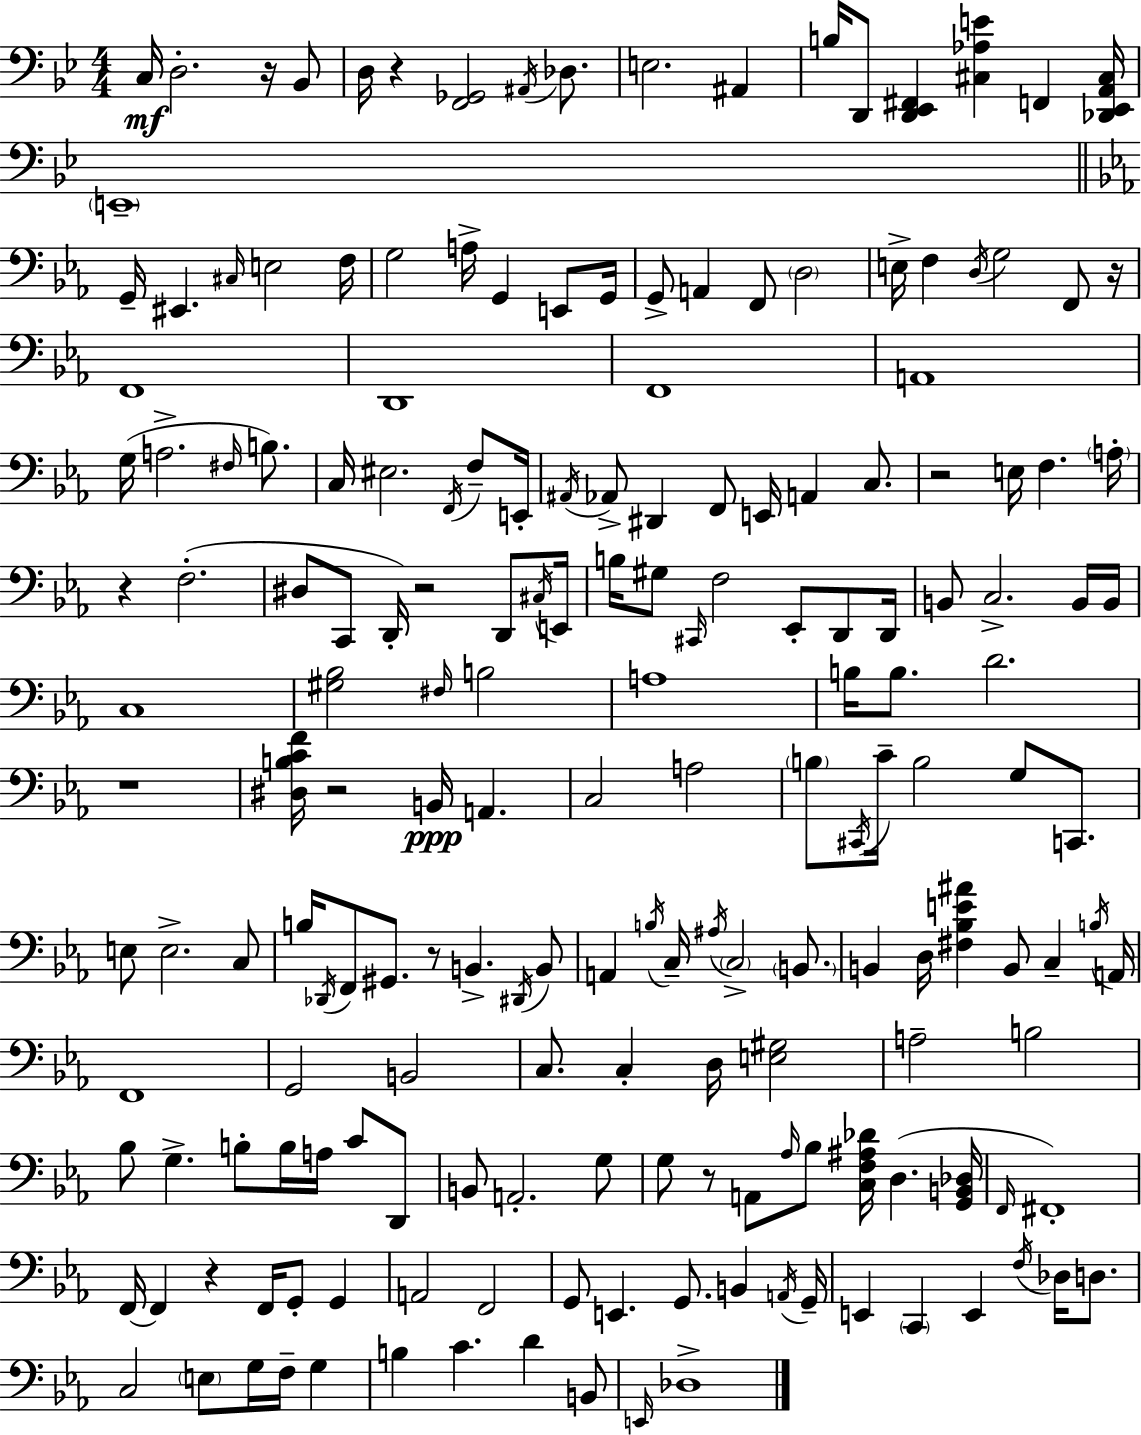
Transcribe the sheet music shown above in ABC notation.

X:1
T:
M:4/4
L:1/8
K:Gm clef=bass
!mf!C,/2 .D,6 z/2 B,, | D,/2 z2 [F,,_G,,]4 {/^A,,/2} _D,3/2 | =E,6 ^A,,2 | =B,/2 D,, [D,,E,,^F,,]2 [^C,_A,=E]2 =F,,2 [_D,,_E,,=A,,^C,]/2 |
!tenuto!=E,,8 ||
K:Eb clef=bass
!tenuto!G,,/2 ^E,,3 {^C,/2} =E,4 F,/2 | G,4 !accent!=A,/2 G,,2 =E,, G,,/2 | !accent!G,, =A,,2 F,, D,4 | !accent!=E,/2 F,2 {/D,/2} G,4 F,, z/2 |
F,,8 | D,,8 | F,,8 | =A,,8 |
(G,/2 !accent!=A,6 {^F,/2} =B,3/2) | C,/2 ^E,6 {/F,,/2} !tenuto!F, .=E,,/2 | {/^A,,/2} !accent!_A,, ^D,,2 F,, =E,,/2 =A,,2 C,3/2 | z4 =E,/2 F,3 .=A,/2 |
z2 (.F,6 | ^D, C,, .=D,,/2) z4 =D,, {/^C,/2} =E,,/2 | =B,/2 ^G, {^C,,/2} F,4 .E,, D,, D,,/2 | =B,, !accent!C,6 =B,,/2 =B,,/2 |
C,8 | [^G,B,]4 {^F,/2} =B,4 | =A,8 | =B,/2 =B,3/2 D6 |
z8 | [^D,=B,CF]/2 z4 !ppp!=B,,/2 =A,,3 | C,4 =A,4 | =B, {/^C,,/2} !tenuto!=C/2 =B,4 G, =C,,3/2 |
=E, !accent!=E,6 C, | =B,/2 {/_D,,/2} F,, ^G,,3/2 z !accent!=B,,3 {/^D,,/2} =B,, | =A,,2 {/=B,/2} !tenuto!C,/2 {/^A,/2} !accent!C,4 =B,,3/2 | =B,,2 D,/2 [^F,_B,=E^A]2 =B,, !tenuto!C,2 {/=B,/2} =A,,/2 |
F,,8 | G,,4 =B,,4 | C,3/2 .C,2 D,/2 [=E,^G,]4 | !tenuto!=A,4 =B,4 |
B, !accent!G,3 .=B, =B,/2 =A,/2 C D,, | =B,, .=A,,6 G, | G, z =A,, {_A,/2} B, [C,F,^A,_D]/2 (=D,3 [G,,=B,,_D,]/2 | {F,,/2} .^F,,8) |
F,,/2- F,,2 z2 F,,/2 .G,, G,,2 | =A,,4 F,,4 | G,, =E,,3 G,,3/2 =B,,2 {/=A,,/2} !tenuto!G,,/2 | =E,,2 C,,2 =E,,2 {/F,/2} _D,/2 =D,3/2 |
C,4 =E, G,/2 !tenuto!F,/2 G,2 | =B,2 C3 D2 =B,, | {=E,,/2} !accent!_D,8 |]